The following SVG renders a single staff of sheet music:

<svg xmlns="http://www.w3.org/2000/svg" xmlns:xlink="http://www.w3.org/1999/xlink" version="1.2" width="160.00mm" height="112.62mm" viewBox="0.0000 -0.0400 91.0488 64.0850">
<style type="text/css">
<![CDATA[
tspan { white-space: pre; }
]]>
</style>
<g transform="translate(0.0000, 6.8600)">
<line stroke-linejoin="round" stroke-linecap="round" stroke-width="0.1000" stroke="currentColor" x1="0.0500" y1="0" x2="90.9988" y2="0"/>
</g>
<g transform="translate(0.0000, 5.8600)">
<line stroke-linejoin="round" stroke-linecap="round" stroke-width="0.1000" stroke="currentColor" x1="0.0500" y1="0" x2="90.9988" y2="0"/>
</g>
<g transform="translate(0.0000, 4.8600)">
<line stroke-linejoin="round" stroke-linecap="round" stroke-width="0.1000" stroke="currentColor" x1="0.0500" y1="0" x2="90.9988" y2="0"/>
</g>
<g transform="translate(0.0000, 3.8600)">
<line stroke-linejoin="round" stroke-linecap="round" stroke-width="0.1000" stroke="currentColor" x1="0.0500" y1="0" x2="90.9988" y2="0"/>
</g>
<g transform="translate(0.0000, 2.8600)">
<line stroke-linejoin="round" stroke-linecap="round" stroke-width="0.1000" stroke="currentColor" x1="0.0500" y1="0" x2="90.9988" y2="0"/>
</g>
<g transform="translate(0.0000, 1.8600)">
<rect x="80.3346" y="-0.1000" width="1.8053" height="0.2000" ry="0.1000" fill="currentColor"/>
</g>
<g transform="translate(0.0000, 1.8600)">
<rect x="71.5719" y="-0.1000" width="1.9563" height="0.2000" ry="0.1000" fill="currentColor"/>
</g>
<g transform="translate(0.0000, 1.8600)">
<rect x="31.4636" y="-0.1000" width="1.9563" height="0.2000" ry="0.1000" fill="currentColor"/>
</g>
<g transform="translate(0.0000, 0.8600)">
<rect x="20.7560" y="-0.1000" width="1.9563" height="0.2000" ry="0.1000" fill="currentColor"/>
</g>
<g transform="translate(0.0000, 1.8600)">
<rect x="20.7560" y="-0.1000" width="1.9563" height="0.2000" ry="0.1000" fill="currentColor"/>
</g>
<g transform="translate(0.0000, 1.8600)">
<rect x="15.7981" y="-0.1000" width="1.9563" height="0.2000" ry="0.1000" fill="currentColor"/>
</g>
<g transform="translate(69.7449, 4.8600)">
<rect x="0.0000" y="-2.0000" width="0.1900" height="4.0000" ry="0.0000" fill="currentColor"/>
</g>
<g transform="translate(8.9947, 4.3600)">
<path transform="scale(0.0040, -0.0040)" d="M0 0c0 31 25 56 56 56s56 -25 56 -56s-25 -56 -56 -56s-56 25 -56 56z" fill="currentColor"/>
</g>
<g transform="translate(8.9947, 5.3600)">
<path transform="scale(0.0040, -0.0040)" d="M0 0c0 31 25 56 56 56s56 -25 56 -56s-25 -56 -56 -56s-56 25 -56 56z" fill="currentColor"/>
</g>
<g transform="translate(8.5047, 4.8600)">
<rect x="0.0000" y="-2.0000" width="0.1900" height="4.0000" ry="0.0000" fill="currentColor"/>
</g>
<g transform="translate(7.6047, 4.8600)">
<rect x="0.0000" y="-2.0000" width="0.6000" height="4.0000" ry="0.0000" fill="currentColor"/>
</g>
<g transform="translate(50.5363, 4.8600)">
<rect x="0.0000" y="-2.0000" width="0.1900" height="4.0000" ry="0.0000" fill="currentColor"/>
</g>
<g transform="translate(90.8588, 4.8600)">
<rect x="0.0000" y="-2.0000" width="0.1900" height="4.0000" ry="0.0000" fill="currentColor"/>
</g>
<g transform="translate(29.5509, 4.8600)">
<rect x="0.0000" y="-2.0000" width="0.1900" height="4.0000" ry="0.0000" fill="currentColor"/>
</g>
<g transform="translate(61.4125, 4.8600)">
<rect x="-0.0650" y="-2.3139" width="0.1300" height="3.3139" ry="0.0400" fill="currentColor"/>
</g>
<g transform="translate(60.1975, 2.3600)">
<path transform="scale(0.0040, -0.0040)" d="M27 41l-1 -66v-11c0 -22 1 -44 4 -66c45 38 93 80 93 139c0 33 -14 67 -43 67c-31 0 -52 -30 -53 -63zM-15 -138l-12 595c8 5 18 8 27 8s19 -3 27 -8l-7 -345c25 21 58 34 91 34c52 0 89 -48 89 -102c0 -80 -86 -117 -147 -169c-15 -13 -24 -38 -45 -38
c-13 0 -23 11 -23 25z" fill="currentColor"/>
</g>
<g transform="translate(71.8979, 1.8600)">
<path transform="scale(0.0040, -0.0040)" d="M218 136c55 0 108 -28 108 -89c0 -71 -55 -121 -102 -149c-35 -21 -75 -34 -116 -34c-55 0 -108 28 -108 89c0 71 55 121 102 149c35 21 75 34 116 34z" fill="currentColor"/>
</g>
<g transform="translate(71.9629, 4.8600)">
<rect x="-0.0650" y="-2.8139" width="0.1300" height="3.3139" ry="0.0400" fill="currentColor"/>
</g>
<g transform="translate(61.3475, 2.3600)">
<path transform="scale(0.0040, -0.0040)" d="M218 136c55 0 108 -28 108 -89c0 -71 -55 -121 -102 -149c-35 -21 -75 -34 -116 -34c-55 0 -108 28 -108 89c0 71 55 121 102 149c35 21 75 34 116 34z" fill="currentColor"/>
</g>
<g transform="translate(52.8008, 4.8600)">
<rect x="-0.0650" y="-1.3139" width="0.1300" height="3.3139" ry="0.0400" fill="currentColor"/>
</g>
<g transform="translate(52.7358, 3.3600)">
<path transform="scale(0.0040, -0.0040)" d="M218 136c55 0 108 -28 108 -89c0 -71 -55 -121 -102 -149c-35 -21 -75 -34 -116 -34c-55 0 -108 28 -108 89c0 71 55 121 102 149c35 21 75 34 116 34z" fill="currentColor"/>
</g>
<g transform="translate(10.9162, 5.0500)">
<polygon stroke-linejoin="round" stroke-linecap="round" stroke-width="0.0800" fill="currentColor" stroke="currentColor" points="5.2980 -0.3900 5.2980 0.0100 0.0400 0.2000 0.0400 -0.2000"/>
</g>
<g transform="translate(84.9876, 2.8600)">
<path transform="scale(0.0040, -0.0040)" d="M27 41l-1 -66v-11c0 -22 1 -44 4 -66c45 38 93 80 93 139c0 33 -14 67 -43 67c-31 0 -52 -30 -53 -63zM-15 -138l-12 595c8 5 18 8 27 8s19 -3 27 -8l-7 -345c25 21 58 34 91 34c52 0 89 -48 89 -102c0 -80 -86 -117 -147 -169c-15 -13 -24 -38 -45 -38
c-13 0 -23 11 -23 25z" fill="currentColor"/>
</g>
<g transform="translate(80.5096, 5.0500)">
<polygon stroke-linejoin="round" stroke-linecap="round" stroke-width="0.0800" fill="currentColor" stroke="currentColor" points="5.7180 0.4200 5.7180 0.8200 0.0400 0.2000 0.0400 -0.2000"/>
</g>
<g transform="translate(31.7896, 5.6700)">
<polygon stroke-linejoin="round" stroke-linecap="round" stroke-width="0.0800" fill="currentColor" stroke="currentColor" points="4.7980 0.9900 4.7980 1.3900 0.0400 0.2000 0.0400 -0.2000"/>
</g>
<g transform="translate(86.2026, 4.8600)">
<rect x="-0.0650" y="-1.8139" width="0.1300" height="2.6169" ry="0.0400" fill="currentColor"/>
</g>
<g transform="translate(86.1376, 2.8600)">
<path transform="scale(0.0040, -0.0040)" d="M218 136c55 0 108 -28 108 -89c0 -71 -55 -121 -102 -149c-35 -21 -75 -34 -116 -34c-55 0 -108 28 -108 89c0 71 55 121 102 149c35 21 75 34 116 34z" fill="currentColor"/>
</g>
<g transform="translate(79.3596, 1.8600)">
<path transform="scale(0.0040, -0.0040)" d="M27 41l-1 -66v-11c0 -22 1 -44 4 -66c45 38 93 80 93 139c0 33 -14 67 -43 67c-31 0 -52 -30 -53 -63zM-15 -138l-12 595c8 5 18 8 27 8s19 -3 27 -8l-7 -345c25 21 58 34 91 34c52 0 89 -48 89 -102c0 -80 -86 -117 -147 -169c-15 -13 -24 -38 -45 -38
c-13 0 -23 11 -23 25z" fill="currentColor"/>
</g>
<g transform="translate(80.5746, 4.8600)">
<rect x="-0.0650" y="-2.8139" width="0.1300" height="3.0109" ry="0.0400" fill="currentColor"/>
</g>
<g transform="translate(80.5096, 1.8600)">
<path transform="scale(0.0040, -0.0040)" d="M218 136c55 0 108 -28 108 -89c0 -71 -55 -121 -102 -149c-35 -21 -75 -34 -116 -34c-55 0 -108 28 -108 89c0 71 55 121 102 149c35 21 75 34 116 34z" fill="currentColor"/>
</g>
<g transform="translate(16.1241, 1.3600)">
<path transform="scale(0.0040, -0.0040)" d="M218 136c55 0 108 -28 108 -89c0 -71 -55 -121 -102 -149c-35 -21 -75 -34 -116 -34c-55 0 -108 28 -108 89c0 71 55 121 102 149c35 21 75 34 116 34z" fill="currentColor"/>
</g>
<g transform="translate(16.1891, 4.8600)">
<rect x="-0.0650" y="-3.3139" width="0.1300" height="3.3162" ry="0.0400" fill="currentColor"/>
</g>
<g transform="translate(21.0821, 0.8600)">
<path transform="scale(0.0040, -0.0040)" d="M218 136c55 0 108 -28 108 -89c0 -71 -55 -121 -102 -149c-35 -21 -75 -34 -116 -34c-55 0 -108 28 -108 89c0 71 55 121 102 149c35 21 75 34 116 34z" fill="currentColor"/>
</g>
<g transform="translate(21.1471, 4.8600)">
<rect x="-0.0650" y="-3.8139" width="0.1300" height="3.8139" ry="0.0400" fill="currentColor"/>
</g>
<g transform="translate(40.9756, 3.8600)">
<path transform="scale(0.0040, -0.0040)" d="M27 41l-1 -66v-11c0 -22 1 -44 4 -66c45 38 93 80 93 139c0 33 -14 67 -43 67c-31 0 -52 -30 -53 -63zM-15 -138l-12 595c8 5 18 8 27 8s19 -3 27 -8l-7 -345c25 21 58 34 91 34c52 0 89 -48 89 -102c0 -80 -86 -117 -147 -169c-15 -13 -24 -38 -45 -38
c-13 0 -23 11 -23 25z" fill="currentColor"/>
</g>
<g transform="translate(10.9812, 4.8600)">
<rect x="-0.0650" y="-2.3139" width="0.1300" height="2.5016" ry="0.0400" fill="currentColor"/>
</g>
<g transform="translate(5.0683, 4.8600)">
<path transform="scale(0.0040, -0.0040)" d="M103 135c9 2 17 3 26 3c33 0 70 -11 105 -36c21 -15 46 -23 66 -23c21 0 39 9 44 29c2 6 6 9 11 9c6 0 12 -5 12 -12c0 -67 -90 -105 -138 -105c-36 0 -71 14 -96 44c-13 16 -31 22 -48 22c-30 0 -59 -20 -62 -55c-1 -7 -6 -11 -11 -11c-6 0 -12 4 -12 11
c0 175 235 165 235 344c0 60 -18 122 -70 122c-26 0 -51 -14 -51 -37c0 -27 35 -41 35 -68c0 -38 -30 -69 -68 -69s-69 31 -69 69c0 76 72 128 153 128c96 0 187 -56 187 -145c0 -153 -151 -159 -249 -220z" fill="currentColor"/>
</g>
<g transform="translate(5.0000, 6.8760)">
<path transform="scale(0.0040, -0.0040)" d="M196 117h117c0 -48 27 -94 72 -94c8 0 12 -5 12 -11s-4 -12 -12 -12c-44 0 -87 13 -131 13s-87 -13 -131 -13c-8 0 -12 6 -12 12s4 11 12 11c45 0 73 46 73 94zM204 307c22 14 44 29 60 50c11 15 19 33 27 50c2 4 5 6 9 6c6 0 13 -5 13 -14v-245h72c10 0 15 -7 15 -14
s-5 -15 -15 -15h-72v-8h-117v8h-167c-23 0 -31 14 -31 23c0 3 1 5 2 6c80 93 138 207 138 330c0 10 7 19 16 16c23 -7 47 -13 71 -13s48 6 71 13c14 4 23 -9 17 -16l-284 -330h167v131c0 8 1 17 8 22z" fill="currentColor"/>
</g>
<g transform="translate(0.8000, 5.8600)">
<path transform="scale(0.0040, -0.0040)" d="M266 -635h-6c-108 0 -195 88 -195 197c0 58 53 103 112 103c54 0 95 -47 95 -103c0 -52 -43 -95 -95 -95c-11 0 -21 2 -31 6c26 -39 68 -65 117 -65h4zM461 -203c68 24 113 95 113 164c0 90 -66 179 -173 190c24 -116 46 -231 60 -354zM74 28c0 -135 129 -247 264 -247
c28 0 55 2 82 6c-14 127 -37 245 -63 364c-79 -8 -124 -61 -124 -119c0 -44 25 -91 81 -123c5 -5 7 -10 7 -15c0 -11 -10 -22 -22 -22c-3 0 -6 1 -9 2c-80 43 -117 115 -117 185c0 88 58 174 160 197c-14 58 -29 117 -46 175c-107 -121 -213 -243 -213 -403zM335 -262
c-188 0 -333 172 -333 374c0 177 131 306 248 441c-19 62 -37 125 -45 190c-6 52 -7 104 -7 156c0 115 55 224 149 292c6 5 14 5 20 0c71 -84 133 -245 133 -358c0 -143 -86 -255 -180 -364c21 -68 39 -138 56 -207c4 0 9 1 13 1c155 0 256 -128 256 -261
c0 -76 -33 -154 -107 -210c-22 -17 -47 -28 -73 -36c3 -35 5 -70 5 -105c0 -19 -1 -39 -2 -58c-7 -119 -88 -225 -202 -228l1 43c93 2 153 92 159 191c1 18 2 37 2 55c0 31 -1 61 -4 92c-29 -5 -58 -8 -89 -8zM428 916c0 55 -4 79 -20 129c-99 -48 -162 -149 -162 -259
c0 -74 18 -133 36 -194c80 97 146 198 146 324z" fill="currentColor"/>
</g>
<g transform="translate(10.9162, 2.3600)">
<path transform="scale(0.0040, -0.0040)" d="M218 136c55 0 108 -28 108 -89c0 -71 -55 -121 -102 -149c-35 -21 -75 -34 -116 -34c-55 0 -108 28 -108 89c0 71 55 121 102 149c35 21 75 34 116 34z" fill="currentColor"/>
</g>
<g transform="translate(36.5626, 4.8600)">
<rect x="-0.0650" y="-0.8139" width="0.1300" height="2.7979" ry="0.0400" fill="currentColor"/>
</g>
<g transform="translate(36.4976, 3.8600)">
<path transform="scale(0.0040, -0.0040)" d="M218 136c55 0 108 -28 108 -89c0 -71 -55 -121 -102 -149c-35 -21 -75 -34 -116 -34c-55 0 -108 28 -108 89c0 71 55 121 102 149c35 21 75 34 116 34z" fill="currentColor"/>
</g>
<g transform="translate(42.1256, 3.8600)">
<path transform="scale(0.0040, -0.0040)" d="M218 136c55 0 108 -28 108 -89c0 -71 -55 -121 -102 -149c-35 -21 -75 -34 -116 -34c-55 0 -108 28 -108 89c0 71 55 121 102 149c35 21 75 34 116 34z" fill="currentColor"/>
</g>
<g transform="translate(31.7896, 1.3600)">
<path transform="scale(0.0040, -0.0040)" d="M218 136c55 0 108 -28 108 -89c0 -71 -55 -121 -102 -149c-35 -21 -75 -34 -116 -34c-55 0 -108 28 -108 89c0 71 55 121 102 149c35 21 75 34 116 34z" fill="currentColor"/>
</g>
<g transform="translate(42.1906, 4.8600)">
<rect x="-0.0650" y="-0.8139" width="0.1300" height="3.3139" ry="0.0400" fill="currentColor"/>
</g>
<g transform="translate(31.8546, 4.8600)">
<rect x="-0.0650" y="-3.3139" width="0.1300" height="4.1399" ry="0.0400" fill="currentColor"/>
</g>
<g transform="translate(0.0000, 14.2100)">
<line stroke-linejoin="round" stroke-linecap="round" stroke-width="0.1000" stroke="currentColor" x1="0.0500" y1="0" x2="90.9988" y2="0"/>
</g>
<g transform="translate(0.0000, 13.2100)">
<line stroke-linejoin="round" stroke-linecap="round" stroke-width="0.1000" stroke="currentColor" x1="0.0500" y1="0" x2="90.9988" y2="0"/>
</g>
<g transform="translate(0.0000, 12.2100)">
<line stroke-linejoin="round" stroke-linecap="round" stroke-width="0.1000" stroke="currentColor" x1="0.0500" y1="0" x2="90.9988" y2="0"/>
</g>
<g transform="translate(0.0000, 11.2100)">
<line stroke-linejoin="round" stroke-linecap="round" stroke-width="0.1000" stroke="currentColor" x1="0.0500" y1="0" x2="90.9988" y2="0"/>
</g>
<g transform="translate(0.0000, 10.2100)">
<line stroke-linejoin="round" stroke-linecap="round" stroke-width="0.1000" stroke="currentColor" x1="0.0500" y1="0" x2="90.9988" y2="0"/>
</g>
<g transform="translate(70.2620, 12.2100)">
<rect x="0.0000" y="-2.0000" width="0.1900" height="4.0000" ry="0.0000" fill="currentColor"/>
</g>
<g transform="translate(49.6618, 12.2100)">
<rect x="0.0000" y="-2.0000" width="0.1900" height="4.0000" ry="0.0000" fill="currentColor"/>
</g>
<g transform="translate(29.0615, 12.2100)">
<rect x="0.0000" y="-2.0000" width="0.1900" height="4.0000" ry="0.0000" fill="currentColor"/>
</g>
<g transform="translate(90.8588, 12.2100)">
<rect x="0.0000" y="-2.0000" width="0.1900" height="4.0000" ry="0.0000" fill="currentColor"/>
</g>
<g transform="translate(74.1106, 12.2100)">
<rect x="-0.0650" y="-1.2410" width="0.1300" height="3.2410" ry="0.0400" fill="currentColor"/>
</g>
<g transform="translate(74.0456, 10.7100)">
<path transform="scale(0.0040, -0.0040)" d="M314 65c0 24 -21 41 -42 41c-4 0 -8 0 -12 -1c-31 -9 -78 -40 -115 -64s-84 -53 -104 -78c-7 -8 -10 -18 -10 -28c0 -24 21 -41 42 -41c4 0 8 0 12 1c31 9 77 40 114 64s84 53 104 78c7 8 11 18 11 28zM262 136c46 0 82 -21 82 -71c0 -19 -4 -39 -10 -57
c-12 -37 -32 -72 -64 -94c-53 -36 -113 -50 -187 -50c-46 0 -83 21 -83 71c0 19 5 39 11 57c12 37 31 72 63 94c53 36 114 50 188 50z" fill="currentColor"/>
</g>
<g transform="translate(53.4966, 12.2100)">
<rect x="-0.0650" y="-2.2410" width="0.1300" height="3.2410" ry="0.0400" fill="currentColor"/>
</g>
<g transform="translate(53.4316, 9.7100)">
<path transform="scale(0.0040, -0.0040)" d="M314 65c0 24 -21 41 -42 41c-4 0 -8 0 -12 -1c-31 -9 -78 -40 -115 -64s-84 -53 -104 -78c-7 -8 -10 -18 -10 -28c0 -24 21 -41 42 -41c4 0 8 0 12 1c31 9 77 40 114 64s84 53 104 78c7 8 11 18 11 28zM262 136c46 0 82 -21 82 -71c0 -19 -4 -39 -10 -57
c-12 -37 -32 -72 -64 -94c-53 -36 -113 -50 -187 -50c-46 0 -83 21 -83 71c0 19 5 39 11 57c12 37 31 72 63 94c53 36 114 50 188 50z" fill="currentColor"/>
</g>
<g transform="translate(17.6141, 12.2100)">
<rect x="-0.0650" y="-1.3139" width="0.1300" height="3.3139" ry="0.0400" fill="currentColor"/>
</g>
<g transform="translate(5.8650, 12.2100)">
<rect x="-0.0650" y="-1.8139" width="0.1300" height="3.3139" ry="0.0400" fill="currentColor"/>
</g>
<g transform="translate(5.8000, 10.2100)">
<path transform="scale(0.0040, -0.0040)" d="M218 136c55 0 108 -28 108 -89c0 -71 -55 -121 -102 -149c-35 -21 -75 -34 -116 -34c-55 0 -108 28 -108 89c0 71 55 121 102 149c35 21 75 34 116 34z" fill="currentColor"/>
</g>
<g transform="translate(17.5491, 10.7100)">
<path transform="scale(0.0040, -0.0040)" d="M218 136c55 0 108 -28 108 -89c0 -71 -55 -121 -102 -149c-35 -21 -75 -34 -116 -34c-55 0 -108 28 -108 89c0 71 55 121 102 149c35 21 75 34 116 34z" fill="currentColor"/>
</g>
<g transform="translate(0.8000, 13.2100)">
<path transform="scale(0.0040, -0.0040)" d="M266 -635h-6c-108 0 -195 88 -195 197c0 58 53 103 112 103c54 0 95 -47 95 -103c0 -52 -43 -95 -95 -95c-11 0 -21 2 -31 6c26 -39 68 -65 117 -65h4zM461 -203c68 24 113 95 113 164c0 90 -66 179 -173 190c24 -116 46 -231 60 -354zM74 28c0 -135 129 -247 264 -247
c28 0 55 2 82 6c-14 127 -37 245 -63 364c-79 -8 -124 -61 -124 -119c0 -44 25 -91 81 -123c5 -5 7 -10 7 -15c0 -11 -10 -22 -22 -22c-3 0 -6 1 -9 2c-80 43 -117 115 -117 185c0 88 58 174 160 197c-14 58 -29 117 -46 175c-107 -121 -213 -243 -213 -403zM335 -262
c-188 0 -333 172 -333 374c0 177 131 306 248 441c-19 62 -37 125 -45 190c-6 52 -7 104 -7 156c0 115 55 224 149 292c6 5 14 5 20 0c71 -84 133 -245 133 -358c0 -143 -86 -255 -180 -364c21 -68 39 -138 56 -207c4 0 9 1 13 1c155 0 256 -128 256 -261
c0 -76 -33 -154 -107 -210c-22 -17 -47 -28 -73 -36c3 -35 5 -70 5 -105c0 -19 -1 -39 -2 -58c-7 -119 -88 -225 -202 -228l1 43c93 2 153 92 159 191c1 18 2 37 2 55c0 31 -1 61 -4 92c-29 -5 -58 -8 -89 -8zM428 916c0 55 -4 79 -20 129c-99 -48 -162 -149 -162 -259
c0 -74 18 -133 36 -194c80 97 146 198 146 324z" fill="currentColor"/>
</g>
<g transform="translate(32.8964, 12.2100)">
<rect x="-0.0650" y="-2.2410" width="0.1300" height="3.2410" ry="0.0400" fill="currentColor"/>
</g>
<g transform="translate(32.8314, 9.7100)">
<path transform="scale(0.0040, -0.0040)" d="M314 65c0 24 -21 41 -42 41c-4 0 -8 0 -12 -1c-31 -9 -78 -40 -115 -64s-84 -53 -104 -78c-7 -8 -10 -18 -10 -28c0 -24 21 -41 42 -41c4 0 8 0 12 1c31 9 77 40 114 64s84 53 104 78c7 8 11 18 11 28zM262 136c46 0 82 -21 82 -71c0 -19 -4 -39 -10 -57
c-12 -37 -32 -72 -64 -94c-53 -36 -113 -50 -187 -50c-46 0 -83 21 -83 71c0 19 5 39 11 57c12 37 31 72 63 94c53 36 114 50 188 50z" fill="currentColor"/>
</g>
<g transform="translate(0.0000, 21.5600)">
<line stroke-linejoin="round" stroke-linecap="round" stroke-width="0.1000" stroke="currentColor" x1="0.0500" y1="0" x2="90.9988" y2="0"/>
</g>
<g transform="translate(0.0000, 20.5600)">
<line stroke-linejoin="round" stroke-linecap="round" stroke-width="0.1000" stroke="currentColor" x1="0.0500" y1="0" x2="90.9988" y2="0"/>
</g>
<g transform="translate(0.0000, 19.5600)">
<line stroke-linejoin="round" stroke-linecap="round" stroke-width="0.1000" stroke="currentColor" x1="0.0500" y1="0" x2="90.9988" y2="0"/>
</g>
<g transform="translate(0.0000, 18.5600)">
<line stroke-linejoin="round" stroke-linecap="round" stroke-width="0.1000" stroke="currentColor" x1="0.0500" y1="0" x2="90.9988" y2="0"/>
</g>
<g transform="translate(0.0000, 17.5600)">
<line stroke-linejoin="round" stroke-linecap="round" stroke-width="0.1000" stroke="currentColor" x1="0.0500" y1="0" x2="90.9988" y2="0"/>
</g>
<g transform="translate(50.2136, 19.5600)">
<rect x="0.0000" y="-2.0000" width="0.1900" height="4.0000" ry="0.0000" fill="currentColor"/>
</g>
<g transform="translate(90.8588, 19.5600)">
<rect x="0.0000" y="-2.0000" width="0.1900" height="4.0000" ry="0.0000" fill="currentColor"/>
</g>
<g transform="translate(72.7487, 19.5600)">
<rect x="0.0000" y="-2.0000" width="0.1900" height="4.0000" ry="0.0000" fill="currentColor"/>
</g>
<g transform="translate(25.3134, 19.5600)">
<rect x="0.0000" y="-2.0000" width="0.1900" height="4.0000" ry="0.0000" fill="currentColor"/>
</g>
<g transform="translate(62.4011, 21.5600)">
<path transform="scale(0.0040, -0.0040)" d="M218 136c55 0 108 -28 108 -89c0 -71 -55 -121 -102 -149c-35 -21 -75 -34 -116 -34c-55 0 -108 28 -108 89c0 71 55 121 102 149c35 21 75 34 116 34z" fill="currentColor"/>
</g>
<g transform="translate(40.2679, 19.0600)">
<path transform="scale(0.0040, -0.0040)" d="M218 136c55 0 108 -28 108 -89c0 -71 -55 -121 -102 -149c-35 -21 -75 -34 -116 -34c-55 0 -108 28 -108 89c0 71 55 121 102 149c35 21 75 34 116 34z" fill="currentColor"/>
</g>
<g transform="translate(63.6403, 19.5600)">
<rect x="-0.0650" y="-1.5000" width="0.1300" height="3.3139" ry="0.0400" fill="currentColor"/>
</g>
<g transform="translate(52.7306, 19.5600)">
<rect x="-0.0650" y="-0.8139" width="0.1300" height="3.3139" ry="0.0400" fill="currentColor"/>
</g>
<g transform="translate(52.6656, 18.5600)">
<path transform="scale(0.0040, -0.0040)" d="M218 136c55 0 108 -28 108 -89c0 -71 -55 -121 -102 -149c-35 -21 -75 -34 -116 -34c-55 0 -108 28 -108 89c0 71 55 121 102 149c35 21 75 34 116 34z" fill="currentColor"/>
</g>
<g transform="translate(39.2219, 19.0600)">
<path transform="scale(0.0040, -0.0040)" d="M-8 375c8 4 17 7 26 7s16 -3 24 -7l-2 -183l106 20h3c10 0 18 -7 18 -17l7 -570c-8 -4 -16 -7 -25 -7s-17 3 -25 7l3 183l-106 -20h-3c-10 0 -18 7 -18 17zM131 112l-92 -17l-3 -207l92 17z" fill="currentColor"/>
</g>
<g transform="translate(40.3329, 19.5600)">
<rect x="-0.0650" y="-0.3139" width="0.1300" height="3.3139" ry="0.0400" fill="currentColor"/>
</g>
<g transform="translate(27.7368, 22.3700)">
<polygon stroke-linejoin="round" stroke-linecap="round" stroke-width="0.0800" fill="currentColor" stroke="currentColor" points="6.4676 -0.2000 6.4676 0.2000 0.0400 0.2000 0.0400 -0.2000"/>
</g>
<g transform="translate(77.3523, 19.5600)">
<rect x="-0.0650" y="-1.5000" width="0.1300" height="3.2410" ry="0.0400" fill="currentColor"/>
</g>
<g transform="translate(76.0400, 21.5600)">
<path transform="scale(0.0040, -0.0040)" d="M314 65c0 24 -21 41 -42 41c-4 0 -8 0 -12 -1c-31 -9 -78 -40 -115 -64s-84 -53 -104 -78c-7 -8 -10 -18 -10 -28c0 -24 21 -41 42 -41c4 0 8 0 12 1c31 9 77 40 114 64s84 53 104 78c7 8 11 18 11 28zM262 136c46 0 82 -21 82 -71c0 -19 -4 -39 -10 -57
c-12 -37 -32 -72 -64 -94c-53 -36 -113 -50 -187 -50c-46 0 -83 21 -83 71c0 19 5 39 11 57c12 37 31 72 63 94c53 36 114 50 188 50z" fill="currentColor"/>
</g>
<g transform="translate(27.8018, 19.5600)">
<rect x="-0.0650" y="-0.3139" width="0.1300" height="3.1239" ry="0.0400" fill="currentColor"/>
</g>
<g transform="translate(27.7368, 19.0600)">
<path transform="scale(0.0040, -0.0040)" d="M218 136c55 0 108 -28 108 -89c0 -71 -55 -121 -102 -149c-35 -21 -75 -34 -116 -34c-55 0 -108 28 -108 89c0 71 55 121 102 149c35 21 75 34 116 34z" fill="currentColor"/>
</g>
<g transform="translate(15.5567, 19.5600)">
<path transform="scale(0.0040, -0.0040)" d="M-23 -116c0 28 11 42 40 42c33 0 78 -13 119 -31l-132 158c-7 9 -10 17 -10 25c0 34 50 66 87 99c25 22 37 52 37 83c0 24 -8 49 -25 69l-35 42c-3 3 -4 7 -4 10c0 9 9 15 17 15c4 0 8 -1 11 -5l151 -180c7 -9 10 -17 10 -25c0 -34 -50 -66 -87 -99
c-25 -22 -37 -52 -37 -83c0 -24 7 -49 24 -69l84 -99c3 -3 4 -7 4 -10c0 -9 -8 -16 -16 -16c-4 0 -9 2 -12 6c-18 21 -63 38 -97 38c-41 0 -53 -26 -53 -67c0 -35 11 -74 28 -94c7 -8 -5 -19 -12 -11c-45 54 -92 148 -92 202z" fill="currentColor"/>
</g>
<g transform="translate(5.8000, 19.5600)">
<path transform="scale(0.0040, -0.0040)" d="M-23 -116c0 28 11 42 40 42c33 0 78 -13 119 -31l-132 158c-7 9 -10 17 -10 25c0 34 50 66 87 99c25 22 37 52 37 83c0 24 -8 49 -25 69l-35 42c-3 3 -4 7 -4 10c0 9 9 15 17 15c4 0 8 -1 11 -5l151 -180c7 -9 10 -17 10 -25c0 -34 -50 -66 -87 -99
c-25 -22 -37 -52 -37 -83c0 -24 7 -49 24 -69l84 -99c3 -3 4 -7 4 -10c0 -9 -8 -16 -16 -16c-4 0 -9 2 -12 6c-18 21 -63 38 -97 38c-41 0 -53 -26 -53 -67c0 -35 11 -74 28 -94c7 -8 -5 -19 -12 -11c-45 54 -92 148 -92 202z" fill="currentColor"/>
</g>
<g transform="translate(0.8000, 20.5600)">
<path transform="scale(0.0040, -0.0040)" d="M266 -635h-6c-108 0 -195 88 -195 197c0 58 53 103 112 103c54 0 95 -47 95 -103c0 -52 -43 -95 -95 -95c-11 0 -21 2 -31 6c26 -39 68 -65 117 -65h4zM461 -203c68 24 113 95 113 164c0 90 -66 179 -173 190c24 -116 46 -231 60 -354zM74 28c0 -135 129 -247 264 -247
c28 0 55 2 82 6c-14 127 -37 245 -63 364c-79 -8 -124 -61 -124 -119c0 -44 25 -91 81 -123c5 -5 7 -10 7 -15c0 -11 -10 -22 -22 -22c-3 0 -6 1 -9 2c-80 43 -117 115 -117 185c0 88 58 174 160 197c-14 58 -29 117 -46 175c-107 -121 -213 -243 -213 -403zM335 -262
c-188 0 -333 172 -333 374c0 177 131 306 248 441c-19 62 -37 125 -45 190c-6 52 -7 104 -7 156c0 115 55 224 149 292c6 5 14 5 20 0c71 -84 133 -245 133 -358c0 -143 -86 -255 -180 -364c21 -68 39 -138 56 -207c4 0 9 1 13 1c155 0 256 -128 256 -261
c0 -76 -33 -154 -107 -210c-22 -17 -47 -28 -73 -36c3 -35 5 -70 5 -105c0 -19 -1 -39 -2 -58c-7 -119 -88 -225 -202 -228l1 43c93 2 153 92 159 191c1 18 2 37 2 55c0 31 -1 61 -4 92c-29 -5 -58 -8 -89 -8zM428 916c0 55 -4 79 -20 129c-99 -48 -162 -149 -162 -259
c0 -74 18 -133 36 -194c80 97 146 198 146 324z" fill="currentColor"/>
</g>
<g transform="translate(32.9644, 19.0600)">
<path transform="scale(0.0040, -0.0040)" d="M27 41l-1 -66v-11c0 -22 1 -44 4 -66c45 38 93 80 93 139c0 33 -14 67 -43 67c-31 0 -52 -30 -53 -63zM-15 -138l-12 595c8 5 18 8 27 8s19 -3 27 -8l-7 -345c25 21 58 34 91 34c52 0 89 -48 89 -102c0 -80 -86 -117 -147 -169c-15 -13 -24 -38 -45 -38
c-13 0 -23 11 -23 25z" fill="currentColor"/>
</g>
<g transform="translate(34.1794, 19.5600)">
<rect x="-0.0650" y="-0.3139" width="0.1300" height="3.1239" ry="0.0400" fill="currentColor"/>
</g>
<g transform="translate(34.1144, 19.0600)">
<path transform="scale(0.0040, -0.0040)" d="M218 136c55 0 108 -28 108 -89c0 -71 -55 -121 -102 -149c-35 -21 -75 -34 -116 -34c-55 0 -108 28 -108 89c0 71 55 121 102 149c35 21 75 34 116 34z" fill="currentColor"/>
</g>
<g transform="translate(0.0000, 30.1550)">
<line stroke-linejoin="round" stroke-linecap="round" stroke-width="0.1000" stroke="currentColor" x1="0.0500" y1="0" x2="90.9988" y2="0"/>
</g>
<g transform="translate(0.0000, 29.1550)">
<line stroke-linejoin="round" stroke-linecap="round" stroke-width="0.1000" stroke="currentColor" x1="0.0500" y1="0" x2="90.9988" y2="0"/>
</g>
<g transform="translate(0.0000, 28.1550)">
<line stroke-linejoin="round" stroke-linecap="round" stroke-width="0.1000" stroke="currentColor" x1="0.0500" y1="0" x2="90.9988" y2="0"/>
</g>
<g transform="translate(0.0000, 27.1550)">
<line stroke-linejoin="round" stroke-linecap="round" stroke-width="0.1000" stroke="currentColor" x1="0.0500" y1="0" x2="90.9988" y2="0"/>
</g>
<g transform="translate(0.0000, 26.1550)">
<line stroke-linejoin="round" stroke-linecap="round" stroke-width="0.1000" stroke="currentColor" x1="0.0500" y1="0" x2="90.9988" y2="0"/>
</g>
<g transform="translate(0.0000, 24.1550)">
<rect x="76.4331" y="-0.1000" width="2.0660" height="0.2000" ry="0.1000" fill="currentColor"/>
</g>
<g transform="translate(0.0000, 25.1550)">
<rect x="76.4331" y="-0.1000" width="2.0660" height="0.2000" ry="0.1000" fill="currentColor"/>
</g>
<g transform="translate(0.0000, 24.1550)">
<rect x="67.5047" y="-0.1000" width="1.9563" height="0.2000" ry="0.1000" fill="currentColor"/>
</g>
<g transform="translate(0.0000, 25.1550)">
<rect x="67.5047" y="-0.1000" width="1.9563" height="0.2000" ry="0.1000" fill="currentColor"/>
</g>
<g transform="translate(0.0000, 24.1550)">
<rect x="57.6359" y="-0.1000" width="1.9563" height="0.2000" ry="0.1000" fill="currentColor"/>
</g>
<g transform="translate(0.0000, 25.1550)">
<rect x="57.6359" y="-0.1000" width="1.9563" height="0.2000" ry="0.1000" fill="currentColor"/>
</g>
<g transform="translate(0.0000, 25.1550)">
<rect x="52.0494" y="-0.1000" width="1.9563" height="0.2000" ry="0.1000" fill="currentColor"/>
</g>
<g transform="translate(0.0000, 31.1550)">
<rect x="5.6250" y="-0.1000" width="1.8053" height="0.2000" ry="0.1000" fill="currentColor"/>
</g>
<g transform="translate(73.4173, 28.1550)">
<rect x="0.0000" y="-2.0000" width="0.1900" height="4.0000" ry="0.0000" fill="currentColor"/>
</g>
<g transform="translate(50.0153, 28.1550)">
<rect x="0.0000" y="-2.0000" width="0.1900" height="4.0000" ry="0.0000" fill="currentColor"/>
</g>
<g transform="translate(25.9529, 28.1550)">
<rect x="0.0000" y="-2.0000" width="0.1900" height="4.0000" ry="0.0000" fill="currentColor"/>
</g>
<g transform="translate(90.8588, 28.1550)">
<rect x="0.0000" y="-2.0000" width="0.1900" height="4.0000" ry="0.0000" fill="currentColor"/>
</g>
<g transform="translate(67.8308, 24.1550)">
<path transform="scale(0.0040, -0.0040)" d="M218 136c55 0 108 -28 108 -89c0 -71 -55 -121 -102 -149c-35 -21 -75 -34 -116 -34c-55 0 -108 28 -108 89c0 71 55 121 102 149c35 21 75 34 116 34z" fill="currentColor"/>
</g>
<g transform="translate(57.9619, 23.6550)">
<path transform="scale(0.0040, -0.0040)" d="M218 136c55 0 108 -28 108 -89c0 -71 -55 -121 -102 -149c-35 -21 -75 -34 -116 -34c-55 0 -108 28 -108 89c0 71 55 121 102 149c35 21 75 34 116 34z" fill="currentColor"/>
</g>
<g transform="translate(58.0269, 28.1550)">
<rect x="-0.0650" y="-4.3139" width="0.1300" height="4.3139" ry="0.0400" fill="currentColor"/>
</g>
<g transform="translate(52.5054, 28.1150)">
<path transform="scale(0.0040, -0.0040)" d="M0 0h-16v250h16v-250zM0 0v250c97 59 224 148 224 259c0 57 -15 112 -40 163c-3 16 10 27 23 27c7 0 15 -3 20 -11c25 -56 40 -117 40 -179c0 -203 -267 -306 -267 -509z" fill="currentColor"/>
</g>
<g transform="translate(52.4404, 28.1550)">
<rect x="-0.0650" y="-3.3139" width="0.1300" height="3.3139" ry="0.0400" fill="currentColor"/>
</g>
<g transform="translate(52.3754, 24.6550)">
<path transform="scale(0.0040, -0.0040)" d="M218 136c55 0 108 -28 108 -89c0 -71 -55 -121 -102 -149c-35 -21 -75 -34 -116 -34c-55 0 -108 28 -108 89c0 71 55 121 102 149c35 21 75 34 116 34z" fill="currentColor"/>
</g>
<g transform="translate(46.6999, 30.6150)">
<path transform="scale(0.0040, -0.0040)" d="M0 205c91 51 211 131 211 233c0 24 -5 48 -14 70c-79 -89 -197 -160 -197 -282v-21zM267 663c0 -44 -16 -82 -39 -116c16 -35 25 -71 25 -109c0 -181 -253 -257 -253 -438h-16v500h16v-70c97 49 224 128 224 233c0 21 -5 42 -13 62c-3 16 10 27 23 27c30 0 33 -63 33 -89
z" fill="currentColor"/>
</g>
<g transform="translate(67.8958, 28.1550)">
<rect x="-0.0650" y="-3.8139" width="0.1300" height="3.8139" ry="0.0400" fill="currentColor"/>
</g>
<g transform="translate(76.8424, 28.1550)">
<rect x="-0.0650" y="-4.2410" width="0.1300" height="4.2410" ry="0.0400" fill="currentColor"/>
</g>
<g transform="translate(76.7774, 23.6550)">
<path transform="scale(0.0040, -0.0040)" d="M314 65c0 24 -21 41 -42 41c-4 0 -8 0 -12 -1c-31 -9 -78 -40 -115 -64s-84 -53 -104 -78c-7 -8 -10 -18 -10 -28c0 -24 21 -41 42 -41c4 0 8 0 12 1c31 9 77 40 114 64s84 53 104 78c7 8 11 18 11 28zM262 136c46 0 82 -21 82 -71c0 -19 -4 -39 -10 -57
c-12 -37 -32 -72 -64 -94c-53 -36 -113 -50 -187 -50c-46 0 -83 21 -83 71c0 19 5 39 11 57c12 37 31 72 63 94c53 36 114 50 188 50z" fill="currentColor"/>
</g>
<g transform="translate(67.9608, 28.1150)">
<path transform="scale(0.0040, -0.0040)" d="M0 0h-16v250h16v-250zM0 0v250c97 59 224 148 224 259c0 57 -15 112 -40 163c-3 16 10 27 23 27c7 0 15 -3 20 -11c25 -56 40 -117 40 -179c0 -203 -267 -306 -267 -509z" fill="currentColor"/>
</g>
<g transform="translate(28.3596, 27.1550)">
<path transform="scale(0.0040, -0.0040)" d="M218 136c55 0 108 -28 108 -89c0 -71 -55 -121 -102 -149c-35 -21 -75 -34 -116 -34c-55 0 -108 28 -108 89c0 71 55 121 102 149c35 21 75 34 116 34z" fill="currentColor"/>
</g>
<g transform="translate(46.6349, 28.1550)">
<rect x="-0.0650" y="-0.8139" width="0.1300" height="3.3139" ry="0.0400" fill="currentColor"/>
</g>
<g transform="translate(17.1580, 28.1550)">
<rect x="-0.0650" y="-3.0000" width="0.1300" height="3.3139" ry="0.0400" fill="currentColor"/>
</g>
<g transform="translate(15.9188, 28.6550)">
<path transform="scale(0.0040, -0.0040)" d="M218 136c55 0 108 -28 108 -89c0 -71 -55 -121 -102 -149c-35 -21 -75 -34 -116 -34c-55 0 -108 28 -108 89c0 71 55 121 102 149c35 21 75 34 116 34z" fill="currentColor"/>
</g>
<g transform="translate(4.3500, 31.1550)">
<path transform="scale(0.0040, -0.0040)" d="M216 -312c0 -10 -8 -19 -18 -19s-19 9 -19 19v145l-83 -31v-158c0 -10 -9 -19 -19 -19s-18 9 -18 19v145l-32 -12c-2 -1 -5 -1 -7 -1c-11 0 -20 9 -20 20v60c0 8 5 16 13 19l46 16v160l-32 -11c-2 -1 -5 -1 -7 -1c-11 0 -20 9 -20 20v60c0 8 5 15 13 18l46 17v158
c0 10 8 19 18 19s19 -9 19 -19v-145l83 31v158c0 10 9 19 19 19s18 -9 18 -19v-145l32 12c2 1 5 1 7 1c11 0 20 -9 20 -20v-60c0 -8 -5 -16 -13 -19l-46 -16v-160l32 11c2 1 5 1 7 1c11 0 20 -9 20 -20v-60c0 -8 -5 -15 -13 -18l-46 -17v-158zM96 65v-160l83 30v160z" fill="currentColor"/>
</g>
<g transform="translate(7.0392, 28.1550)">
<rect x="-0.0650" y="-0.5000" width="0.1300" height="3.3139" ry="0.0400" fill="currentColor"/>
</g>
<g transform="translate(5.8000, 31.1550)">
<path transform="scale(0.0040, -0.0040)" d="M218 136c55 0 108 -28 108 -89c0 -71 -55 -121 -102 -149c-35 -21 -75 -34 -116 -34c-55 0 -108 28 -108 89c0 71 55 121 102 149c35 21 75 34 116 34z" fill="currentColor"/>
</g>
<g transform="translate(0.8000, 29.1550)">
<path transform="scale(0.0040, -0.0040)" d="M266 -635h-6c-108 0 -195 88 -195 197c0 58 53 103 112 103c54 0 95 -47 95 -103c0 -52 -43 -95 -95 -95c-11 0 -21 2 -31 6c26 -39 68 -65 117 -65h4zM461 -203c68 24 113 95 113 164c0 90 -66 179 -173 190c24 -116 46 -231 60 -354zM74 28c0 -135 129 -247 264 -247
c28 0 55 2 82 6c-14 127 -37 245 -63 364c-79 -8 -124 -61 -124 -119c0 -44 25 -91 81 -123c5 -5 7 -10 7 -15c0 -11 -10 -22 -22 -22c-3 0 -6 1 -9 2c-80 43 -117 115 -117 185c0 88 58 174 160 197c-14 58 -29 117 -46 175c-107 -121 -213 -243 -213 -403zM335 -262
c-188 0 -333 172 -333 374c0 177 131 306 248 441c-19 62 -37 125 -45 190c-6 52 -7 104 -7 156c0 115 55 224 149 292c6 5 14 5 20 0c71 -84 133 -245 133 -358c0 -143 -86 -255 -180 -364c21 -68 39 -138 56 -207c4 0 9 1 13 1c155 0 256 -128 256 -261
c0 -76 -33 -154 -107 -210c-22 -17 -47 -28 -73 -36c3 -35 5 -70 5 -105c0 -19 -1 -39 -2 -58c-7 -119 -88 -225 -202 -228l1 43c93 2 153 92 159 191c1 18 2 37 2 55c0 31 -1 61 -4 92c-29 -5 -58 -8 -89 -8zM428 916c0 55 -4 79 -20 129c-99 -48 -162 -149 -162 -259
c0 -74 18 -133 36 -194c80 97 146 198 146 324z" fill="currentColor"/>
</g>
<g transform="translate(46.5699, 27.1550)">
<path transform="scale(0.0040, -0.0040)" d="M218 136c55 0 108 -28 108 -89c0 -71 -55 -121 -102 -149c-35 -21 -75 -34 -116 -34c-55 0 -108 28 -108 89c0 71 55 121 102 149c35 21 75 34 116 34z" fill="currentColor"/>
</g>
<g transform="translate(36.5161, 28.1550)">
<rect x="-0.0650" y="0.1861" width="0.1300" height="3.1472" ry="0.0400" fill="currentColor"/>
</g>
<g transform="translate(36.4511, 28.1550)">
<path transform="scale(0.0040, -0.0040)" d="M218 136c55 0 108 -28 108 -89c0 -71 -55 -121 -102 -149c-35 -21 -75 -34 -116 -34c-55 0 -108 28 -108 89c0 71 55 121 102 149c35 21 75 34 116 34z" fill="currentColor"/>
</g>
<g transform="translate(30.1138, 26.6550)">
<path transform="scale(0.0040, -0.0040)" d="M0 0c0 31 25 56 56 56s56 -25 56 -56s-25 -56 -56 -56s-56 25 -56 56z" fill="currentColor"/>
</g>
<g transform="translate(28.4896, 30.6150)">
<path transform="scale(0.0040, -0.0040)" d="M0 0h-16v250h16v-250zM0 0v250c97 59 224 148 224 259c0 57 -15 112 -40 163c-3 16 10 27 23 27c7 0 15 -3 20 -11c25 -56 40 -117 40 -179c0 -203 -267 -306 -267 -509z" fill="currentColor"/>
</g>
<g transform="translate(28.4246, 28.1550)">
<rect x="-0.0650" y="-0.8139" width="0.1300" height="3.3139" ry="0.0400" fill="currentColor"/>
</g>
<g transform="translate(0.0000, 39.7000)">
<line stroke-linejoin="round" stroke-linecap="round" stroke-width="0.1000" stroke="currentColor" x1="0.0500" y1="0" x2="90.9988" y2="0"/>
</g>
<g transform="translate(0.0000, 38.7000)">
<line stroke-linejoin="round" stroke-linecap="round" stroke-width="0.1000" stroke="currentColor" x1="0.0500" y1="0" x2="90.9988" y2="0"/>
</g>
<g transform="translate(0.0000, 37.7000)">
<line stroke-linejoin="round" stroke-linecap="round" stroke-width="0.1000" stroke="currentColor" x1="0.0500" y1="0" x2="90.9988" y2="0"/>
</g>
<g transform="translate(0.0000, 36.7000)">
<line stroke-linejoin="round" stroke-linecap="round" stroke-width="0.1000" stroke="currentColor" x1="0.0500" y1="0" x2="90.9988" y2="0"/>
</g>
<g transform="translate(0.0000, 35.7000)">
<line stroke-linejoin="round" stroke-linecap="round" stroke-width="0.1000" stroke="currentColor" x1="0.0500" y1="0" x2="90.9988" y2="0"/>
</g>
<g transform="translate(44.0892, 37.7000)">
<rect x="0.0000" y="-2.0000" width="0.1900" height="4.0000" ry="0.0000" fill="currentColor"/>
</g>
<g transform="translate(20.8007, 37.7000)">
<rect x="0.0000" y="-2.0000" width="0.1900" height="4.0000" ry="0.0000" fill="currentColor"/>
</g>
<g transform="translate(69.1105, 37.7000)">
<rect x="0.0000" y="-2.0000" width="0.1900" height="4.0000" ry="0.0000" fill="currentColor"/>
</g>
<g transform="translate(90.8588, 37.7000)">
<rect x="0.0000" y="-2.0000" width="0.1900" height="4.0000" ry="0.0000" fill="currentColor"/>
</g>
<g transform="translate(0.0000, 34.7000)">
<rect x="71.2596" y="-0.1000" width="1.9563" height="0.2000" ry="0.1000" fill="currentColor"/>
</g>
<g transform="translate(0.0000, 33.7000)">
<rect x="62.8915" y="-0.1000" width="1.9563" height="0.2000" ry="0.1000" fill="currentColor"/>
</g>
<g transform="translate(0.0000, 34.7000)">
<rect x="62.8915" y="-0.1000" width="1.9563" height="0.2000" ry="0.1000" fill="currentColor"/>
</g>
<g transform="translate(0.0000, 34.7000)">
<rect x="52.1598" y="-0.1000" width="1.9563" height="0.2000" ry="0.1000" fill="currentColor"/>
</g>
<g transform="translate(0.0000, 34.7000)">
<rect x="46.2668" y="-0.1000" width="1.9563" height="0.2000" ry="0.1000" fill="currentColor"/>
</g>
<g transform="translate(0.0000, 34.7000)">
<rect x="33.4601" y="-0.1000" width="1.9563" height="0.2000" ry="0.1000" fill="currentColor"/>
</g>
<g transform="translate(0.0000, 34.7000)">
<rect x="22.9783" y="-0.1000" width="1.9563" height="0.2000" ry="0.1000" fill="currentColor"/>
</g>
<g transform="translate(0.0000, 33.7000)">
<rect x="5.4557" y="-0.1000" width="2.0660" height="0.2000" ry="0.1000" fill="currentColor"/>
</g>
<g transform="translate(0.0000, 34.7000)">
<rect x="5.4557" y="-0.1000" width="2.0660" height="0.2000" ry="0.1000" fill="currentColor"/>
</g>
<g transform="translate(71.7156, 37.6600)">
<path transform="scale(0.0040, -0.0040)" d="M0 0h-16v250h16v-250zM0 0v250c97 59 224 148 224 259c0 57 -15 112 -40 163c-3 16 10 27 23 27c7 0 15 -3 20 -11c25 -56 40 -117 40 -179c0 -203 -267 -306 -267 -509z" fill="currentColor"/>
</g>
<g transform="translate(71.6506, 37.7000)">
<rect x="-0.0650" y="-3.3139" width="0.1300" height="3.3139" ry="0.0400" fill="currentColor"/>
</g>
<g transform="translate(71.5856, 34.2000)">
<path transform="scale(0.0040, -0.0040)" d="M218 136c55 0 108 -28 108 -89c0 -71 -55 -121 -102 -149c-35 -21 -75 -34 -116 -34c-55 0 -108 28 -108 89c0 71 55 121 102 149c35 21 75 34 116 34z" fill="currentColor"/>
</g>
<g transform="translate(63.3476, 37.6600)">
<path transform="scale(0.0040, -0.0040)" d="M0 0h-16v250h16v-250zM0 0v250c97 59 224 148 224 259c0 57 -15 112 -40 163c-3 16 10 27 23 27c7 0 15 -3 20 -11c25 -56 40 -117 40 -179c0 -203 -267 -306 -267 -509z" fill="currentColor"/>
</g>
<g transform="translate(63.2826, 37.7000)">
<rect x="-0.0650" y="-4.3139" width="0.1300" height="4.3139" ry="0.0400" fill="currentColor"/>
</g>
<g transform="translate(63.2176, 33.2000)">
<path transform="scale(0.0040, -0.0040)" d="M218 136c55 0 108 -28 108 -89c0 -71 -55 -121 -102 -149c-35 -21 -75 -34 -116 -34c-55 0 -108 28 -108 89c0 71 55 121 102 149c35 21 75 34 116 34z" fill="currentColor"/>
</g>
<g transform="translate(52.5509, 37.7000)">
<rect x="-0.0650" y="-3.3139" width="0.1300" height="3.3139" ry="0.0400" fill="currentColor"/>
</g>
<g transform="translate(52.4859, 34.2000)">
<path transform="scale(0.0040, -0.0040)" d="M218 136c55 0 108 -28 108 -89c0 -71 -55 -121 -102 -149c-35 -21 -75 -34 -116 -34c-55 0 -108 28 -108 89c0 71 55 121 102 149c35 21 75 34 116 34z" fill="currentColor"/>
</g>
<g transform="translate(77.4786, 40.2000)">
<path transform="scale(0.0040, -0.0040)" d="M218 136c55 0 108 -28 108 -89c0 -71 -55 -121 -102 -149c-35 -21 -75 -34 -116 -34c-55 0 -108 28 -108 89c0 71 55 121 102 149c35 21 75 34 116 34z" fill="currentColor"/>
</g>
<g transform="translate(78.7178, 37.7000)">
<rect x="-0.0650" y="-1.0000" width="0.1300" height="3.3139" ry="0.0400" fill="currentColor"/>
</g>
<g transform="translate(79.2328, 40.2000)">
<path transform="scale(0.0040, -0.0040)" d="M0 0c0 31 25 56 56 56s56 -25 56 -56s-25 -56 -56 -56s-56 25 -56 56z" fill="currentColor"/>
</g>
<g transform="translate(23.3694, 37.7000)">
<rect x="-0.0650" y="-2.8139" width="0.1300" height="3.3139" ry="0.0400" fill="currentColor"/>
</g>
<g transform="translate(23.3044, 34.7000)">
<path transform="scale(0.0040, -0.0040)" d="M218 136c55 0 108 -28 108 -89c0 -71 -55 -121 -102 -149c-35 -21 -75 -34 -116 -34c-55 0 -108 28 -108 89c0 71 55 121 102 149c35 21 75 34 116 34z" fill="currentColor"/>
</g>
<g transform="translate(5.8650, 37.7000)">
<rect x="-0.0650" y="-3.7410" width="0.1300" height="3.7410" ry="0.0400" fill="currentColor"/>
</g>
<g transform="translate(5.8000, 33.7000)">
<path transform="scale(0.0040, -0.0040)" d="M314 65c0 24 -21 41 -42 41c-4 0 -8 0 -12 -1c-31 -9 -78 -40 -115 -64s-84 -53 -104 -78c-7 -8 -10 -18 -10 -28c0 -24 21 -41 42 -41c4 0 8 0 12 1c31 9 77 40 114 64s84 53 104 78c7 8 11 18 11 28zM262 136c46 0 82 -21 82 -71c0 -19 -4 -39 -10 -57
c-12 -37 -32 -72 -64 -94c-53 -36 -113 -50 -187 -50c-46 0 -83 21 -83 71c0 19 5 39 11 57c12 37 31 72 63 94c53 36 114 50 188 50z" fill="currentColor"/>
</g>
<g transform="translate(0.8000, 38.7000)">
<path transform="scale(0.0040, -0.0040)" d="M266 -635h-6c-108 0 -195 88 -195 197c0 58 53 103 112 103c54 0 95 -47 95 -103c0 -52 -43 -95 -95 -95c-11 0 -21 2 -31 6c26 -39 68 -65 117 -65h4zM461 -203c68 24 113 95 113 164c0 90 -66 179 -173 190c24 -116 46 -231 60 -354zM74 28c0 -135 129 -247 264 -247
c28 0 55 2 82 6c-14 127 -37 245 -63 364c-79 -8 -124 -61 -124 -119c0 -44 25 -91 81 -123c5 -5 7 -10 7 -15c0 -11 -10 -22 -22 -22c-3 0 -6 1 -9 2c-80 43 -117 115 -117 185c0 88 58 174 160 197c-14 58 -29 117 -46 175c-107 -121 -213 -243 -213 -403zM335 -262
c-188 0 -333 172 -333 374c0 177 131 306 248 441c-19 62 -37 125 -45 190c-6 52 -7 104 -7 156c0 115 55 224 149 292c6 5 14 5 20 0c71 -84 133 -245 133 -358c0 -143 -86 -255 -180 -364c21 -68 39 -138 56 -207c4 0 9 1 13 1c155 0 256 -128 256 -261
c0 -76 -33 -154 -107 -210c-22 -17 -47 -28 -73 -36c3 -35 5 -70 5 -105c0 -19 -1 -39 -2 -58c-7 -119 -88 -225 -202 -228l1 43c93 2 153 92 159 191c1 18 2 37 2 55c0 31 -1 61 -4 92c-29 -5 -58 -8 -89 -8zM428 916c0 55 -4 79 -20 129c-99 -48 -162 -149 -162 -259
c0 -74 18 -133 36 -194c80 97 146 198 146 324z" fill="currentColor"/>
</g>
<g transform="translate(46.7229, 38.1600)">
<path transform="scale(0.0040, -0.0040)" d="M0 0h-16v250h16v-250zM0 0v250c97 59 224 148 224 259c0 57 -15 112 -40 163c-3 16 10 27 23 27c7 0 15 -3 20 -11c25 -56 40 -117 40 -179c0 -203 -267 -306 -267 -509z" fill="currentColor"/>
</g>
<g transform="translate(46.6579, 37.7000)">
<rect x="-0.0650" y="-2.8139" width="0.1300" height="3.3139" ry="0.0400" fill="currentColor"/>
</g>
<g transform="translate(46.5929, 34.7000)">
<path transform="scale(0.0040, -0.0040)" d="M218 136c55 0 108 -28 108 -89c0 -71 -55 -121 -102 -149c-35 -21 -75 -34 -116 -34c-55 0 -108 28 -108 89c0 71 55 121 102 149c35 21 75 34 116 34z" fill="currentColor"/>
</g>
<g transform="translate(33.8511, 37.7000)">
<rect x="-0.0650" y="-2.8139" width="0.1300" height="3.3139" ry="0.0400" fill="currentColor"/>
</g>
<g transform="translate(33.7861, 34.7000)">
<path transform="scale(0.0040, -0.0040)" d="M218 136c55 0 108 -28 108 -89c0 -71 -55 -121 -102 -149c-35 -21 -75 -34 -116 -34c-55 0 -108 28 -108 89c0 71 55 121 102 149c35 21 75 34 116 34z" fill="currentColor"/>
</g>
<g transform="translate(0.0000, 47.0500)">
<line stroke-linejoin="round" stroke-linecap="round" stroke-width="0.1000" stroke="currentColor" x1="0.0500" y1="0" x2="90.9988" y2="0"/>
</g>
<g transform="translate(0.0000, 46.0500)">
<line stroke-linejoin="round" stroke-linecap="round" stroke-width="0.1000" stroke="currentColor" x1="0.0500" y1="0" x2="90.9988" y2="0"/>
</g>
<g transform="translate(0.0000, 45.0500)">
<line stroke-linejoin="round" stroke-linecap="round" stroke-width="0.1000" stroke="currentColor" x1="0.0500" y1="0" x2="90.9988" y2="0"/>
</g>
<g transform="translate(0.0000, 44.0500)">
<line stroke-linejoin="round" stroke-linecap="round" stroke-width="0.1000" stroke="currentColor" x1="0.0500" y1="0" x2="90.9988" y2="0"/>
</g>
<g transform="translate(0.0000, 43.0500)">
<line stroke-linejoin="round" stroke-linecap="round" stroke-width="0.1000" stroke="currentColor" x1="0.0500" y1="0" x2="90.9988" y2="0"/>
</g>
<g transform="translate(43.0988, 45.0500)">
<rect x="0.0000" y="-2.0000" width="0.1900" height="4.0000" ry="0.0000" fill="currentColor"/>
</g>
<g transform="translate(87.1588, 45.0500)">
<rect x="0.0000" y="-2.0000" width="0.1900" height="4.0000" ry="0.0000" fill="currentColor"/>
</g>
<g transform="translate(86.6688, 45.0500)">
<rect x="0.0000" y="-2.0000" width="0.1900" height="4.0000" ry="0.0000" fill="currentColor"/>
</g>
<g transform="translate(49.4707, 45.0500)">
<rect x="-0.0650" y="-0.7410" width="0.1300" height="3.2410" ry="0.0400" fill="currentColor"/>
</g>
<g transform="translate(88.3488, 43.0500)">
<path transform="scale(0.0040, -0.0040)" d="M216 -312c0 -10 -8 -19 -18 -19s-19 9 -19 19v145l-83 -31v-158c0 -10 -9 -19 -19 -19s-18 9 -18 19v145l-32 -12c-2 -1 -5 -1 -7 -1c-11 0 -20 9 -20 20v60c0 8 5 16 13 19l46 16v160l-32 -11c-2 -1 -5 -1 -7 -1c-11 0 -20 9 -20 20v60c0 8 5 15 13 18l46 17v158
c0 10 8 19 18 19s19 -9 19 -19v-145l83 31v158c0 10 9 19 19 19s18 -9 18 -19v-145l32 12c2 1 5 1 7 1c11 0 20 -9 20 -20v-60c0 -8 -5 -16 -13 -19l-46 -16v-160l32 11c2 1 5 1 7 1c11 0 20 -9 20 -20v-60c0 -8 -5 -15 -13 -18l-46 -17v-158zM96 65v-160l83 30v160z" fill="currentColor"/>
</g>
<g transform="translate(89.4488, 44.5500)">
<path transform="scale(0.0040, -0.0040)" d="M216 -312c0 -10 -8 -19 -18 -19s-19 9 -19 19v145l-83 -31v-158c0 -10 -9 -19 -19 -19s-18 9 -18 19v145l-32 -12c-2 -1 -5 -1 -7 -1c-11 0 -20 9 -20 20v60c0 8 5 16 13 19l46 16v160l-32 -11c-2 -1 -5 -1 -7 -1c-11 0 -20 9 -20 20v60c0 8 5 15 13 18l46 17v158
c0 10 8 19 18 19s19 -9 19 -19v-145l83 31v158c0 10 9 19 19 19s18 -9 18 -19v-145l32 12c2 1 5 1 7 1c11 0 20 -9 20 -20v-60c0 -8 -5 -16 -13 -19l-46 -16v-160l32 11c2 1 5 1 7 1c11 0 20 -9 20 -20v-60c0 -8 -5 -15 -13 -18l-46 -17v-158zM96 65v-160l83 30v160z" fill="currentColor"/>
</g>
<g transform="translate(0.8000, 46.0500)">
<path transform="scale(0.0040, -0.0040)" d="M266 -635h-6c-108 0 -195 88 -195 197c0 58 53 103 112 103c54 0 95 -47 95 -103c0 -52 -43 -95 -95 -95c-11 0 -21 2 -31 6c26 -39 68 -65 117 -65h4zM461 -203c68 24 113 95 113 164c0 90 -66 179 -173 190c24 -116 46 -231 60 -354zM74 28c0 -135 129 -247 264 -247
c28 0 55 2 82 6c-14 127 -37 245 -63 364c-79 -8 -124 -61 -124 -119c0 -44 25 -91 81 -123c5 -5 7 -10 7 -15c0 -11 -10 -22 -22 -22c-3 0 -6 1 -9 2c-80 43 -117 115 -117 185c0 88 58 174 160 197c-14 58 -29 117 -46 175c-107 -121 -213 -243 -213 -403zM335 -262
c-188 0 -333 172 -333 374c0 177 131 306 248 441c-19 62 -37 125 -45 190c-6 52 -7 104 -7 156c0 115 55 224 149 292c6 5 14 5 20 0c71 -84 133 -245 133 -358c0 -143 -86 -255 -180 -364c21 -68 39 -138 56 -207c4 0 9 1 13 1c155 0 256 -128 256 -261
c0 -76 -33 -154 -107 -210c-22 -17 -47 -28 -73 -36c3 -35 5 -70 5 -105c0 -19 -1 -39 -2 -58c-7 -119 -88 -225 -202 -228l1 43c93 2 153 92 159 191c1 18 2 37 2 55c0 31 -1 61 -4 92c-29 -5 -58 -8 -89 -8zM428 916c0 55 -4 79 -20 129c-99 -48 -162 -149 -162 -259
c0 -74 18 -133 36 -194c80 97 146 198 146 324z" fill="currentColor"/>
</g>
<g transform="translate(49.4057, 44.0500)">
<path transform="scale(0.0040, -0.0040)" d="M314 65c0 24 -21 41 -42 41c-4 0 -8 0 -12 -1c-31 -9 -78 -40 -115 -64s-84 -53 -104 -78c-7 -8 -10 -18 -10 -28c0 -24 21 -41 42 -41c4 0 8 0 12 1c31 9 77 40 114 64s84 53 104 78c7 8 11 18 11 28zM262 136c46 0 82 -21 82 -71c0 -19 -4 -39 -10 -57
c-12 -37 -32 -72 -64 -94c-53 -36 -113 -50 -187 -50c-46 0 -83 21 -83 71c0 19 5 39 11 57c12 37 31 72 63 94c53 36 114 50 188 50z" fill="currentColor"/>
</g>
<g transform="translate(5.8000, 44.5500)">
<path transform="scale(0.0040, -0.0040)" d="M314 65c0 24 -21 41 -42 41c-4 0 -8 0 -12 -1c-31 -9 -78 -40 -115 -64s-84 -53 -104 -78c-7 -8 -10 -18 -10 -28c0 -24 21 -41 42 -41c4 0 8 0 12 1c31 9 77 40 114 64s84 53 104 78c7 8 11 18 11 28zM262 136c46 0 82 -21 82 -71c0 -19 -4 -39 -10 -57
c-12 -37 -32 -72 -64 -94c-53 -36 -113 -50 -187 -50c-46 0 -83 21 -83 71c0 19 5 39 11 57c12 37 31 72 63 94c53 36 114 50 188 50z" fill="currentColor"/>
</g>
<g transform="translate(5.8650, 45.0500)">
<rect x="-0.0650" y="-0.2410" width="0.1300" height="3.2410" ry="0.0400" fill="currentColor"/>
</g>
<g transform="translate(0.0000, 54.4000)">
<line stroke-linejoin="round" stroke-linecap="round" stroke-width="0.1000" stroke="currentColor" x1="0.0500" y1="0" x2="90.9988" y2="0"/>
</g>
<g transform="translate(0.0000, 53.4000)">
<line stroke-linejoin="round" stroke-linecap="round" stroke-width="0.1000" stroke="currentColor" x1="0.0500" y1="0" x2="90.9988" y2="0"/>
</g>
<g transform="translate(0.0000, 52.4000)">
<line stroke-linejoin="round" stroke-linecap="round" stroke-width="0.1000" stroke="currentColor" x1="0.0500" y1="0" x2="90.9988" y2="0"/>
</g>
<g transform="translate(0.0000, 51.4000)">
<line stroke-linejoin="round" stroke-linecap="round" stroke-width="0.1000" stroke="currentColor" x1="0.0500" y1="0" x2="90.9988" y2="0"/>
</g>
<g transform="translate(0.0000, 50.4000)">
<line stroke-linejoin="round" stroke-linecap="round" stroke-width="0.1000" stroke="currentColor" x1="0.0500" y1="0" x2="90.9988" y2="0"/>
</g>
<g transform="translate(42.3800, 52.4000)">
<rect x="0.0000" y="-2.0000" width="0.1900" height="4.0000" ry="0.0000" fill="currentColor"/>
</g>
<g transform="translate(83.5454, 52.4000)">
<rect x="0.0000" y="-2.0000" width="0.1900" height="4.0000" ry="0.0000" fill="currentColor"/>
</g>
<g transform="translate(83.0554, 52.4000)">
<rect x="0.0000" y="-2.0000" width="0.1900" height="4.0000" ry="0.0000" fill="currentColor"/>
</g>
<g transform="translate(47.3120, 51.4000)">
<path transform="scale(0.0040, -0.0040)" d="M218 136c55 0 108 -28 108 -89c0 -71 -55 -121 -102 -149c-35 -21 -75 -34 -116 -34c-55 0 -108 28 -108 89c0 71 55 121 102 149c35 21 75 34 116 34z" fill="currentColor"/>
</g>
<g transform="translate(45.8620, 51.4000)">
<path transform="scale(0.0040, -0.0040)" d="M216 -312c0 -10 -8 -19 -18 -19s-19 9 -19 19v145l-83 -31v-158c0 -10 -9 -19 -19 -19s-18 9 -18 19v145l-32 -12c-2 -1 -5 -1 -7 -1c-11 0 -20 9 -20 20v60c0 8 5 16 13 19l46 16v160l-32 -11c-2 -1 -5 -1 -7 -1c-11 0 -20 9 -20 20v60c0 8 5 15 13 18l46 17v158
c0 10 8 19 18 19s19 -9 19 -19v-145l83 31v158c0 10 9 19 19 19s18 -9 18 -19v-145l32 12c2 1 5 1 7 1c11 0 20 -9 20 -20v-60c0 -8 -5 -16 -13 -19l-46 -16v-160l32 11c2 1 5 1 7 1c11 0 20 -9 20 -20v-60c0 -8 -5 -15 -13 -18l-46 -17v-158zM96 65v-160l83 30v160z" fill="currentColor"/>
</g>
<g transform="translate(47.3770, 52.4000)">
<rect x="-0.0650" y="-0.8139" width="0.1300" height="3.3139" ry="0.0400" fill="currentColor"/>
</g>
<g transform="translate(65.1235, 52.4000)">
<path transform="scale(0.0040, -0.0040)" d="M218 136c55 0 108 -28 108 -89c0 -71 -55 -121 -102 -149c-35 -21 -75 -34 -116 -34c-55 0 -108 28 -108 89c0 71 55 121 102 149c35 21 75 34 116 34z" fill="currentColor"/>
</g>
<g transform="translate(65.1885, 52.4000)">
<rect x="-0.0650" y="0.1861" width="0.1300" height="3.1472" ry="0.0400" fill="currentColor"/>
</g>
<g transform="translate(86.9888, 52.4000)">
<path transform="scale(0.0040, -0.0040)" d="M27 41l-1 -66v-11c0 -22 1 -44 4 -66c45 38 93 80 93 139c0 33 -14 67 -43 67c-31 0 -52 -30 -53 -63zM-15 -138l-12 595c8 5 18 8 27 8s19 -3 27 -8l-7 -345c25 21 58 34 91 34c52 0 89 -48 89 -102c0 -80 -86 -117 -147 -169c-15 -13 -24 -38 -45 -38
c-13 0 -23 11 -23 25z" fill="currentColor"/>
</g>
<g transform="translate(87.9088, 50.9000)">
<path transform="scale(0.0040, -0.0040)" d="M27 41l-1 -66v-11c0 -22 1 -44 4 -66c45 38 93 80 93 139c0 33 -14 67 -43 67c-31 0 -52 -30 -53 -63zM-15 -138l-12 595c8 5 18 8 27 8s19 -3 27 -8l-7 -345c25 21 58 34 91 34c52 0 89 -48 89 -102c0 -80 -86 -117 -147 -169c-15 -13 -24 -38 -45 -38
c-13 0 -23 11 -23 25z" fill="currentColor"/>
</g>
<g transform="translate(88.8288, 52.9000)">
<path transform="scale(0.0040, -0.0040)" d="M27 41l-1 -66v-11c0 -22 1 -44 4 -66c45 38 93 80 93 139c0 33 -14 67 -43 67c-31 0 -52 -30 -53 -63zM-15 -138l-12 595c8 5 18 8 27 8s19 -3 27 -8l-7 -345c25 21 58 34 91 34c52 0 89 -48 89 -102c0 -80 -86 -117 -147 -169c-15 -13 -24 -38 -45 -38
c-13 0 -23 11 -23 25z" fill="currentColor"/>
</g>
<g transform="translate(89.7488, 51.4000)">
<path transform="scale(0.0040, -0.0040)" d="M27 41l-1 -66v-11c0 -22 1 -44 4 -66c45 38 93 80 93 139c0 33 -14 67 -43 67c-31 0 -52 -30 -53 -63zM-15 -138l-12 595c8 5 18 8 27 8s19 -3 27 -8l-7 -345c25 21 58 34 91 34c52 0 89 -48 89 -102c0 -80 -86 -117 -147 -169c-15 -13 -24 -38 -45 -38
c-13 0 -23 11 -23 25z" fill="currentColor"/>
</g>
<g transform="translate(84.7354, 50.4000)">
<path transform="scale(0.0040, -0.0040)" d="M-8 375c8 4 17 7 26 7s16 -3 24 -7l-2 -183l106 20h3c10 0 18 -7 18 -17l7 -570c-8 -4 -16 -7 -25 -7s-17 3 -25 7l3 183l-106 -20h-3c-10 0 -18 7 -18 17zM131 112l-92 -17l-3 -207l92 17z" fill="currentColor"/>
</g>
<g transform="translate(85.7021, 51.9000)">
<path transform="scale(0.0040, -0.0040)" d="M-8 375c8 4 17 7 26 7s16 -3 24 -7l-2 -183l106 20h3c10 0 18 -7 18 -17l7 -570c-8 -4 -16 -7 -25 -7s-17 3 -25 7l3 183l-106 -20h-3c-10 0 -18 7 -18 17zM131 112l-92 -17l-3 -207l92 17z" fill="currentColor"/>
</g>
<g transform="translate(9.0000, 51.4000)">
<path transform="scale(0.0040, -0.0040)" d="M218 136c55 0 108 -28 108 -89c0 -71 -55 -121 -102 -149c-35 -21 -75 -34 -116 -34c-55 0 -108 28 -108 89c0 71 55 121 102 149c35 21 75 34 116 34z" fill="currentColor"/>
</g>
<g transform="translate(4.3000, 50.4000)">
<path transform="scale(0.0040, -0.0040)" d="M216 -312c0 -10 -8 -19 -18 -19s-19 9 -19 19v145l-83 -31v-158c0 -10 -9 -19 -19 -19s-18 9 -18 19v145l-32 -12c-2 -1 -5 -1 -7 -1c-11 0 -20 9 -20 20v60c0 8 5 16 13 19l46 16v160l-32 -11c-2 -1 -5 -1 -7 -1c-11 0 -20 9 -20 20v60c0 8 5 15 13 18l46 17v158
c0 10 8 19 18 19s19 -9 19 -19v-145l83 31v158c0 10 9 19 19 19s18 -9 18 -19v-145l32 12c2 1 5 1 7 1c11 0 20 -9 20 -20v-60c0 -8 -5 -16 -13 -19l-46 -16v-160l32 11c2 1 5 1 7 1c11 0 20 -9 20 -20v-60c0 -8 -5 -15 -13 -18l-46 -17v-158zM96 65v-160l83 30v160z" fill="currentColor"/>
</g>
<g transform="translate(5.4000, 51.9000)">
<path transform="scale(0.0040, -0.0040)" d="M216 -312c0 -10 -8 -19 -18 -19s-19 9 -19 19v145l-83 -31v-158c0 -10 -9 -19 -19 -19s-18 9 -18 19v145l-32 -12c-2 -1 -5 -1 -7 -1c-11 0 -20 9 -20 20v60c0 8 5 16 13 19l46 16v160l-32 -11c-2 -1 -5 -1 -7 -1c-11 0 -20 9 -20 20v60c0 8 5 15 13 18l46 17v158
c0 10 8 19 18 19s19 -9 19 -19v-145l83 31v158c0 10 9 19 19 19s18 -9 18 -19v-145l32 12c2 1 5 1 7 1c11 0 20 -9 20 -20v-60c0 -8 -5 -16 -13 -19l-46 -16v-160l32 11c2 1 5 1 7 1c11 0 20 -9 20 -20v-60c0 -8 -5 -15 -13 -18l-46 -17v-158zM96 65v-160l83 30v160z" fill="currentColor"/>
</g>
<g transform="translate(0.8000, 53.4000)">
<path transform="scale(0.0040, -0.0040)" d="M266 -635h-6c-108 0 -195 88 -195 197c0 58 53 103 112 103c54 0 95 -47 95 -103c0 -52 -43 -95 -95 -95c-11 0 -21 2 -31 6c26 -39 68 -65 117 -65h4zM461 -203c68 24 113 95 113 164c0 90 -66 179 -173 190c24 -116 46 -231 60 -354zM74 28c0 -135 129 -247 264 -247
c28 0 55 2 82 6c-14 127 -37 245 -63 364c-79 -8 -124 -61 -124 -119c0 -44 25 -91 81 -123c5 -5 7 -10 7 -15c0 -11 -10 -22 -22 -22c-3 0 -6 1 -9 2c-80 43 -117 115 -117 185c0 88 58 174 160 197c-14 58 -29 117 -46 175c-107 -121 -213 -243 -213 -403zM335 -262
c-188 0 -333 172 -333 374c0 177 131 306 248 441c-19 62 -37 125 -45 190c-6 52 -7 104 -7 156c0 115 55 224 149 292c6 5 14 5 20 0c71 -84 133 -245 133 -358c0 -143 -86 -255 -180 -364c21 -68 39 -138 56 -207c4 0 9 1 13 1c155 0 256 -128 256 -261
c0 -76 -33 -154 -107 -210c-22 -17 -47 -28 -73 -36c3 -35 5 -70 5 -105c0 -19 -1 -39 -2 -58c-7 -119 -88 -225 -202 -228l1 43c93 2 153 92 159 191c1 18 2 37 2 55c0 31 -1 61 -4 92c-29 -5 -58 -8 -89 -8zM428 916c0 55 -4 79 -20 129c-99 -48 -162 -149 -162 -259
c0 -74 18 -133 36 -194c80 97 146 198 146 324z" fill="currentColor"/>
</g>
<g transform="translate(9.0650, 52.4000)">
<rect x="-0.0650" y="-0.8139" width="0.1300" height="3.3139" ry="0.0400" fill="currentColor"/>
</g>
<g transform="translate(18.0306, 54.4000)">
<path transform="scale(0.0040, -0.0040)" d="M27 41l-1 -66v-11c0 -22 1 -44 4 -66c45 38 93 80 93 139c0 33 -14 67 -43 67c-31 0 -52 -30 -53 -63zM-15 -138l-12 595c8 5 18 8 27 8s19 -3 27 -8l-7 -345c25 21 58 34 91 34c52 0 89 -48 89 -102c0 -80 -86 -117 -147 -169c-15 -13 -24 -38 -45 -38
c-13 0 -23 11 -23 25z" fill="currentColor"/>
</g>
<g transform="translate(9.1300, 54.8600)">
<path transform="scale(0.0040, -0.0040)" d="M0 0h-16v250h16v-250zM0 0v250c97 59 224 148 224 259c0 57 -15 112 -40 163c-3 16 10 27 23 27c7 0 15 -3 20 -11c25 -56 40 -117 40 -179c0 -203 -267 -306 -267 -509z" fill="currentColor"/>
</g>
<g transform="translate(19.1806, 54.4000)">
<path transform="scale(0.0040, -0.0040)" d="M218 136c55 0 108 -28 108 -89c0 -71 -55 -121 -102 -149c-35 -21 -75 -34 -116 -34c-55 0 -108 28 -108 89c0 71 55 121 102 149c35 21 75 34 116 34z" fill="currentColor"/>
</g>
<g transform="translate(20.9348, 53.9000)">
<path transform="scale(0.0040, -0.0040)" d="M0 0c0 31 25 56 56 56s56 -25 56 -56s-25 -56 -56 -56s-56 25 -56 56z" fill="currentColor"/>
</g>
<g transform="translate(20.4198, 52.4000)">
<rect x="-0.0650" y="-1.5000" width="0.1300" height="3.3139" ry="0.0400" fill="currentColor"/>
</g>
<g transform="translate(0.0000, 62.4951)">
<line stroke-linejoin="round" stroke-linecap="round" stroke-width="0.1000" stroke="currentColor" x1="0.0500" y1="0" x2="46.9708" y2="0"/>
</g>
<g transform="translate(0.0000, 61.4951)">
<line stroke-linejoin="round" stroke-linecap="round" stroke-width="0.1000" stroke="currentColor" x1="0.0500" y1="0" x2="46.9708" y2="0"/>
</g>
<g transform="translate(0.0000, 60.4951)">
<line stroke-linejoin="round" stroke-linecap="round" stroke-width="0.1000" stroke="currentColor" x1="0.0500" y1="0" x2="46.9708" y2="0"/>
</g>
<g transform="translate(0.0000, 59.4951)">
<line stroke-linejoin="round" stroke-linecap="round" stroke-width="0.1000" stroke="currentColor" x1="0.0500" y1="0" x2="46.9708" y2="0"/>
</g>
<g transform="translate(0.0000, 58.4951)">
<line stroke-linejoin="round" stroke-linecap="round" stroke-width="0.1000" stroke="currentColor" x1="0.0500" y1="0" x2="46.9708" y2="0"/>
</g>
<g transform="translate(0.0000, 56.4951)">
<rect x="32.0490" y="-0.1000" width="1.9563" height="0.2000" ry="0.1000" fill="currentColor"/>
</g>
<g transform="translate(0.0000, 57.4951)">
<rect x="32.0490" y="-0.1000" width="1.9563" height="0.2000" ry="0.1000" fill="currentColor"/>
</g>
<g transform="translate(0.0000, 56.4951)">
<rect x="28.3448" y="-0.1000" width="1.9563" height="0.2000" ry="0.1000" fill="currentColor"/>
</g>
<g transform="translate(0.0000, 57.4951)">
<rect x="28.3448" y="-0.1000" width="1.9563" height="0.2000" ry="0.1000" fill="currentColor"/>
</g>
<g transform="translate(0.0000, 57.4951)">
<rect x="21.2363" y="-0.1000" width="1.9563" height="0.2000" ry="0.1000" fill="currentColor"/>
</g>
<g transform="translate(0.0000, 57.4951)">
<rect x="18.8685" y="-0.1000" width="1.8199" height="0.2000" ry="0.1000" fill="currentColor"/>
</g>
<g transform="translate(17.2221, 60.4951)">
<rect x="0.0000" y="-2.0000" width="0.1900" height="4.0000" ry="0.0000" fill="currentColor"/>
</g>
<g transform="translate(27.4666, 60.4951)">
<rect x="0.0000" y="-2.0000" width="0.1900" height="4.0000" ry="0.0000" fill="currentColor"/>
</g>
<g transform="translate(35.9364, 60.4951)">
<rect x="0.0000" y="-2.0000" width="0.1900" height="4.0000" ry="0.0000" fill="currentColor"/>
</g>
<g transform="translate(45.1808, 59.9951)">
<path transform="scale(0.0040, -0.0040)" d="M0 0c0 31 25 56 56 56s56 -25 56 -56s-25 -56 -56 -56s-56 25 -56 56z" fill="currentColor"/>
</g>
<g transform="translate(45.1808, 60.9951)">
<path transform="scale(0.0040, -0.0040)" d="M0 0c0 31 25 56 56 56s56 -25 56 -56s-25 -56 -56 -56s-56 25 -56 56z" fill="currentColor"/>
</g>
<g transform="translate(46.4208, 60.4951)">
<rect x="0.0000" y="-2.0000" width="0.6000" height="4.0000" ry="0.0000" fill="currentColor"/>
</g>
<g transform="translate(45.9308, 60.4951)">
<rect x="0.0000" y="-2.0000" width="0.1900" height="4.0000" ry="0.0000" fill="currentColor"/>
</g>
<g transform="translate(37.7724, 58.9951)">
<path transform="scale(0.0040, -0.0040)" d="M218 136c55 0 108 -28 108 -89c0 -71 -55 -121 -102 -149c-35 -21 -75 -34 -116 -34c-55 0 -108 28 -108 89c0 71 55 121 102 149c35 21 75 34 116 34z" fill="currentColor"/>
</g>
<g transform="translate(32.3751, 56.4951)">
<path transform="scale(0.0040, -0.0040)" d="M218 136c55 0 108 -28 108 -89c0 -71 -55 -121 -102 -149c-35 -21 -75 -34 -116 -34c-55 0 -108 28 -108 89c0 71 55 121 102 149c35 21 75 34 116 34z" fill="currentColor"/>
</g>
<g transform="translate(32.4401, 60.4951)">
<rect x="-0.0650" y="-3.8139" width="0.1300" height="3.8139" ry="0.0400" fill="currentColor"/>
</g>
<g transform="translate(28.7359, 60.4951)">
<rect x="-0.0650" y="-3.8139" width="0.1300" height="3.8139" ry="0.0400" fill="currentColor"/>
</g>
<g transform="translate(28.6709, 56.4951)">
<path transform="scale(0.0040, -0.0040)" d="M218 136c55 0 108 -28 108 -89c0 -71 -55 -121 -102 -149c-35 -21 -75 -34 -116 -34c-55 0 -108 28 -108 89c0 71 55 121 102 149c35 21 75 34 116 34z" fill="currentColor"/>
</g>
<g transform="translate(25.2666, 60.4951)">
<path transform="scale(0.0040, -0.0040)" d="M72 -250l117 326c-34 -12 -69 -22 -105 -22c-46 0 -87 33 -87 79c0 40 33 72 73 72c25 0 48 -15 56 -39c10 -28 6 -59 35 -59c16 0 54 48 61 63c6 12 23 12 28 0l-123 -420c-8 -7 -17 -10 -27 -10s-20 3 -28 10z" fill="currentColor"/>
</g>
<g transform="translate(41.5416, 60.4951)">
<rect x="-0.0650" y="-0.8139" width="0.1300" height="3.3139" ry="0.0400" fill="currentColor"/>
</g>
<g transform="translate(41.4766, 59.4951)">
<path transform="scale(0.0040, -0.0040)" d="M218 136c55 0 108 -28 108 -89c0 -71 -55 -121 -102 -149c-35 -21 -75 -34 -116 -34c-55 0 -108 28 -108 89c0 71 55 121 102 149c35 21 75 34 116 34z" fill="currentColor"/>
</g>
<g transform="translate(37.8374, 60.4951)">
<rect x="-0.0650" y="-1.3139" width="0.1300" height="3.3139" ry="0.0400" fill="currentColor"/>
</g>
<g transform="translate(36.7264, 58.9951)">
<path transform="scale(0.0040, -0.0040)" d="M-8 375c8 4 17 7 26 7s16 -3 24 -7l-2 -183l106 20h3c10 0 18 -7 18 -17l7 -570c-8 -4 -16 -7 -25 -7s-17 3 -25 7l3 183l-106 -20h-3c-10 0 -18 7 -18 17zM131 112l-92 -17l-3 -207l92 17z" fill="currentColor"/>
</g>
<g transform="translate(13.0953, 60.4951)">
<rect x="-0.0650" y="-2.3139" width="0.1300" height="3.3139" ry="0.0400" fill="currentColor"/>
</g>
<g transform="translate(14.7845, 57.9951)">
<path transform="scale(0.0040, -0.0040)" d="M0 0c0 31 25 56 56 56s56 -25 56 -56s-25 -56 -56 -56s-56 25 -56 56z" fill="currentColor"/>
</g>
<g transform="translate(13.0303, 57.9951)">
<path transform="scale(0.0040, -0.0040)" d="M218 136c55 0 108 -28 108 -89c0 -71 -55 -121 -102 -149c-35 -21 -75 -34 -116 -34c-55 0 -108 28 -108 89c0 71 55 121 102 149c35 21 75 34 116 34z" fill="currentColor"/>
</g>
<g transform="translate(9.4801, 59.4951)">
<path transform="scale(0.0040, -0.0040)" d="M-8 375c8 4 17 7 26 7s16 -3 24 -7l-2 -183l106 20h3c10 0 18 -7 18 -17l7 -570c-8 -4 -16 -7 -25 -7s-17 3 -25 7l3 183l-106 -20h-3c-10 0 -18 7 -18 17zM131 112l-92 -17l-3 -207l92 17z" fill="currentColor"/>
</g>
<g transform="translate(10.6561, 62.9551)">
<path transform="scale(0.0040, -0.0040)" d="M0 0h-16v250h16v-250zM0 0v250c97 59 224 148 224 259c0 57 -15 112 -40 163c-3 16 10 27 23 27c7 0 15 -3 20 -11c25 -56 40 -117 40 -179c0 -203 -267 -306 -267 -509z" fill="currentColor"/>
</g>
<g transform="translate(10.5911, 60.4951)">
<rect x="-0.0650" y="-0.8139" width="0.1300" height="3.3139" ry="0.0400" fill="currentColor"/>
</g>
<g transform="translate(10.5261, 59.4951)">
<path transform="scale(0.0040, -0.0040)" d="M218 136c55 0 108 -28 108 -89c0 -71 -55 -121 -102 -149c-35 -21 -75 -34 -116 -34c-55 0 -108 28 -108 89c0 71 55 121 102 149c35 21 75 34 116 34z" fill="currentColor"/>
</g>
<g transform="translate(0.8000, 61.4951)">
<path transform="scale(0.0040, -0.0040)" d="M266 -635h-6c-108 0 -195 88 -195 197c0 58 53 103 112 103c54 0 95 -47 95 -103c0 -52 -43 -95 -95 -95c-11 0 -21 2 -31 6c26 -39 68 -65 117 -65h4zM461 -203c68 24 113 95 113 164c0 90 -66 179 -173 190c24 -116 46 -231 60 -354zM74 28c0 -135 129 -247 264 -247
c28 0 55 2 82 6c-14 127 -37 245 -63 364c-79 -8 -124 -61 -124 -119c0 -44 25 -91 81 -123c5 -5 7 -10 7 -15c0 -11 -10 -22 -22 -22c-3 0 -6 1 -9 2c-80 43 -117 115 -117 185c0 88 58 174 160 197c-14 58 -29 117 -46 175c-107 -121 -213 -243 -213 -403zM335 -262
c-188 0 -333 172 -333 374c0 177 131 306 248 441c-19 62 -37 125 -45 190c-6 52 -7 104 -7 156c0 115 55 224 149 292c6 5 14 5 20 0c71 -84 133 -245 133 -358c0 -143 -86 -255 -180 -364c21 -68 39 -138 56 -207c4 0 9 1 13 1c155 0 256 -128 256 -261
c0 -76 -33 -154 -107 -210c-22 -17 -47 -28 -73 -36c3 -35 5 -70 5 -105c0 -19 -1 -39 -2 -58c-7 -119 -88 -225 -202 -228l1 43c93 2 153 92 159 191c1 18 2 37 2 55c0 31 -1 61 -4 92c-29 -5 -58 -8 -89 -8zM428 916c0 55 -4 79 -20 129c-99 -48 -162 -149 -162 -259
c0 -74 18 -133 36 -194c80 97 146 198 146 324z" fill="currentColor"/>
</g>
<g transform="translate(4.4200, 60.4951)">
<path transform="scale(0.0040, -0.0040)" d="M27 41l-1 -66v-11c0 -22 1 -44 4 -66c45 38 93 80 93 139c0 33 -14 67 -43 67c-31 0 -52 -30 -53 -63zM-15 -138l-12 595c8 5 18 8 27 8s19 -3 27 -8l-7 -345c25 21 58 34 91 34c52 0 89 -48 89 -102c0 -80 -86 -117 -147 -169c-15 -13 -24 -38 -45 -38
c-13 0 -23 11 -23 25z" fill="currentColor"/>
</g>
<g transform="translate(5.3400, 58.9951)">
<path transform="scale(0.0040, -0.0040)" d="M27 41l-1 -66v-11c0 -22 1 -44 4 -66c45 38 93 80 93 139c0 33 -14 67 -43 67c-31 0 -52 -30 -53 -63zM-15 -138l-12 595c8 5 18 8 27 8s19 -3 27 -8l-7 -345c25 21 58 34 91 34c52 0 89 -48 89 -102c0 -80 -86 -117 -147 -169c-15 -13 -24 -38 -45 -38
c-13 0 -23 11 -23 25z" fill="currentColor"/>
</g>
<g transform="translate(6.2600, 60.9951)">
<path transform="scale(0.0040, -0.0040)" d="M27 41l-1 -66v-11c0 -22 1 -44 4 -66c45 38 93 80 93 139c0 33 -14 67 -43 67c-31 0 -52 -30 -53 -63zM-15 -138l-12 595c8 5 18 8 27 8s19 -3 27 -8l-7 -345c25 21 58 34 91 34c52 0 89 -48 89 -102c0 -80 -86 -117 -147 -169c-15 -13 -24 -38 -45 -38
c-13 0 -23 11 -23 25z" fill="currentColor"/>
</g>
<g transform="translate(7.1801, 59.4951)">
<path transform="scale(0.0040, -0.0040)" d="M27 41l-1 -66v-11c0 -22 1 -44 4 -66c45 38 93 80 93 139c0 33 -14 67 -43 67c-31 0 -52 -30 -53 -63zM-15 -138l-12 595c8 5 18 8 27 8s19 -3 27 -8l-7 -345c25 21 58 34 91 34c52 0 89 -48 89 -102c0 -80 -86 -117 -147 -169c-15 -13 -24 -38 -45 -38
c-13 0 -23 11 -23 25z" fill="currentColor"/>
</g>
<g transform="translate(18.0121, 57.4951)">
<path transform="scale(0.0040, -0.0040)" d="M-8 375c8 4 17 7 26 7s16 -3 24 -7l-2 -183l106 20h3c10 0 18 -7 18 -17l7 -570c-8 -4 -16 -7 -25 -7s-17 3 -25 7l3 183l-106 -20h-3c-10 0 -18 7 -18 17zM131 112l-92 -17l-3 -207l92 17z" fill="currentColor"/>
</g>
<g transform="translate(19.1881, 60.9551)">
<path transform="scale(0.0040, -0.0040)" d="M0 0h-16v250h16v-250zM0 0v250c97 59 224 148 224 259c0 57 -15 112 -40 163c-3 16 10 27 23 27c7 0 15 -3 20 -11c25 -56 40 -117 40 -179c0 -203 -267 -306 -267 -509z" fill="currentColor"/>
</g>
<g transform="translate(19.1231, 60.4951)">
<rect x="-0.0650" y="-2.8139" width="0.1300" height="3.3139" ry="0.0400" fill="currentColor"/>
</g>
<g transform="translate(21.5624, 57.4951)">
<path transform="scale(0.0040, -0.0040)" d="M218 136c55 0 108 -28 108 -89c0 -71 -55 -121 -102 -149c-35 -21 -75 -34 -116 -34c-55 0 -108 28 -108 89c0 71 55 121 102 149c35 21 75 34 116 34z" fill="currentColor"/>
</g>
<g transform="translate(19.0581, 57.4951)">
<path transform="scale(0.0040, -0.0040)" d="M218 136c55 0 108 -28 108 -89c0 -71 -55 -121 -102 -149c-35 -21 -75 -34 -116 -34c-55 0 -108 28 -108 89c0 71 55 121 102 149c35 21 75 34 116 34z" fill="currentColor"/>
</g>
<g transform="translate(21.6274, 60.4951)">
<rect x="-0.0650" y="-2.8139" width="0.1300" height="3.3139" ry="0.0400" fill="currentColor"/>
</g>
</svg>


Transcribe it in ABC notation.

X:1
T:
M:2/4
L:1/8
K:C
|: g b c'2 | b d _d2 | e2 _g2 | a2 _a _f |
f2 e2 | g4 | g4 | e4 |
z2 z2 | c _c =c2 | d2 E2 | E4 |
^C2 A2 | d3/2 B2 d/2 | b d'2 c' | d'4 |
c'4 | a2 a2 | a b2 d' | b D3 |
c4 | d4 ||
K:D
d _E3 | ^d2 B2 ||
K:Ab
=d g3 | =a =a2 z | c'2 c'2 | =e2 d2 :|